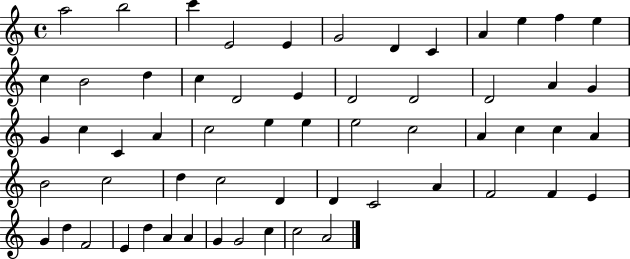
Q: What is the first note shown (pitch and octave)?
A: A5